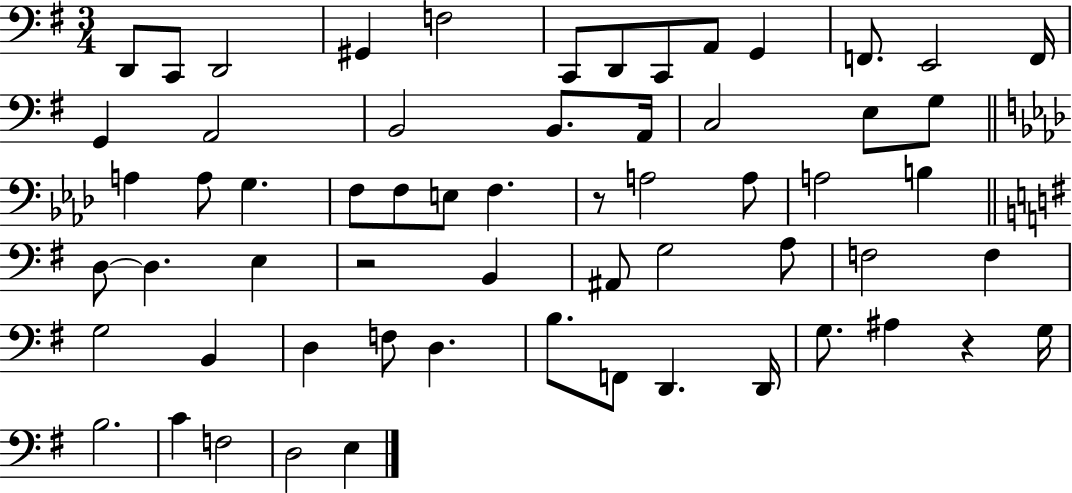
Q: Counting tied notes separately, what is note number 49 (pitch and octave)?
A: D2